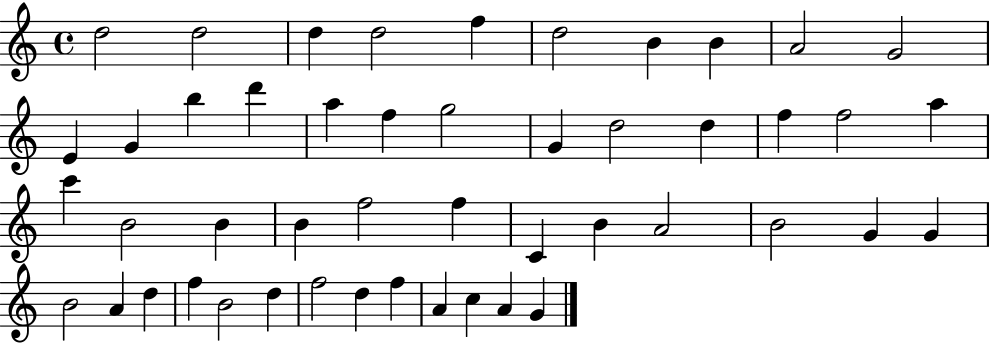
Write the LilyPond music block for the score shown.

{
  \clef treble
  \time 4/4
  \defaultTimeSignature
  \key c \major
  d''2 d''2 | d''4 d''2 f''4 | d''2 b'4 b'4 | a'2 g'2 | \break e'4 g'4 b''4 d'''4 | a''4 f''4 g''2 | g'4 d''2 d''4 | f''4 f''2 a''4 | \break c'''4 b'2 b'4 | b'4 f''2 f''4 | c'4 b'4 a'2 | b'2 g'4 g'4 | \break b'2 a'4 d''4 | f''4 b'2 d''4 | f''2 d''4 f''4 | a'4 c''4 a'4 g'4 | \break \bar "|."
}